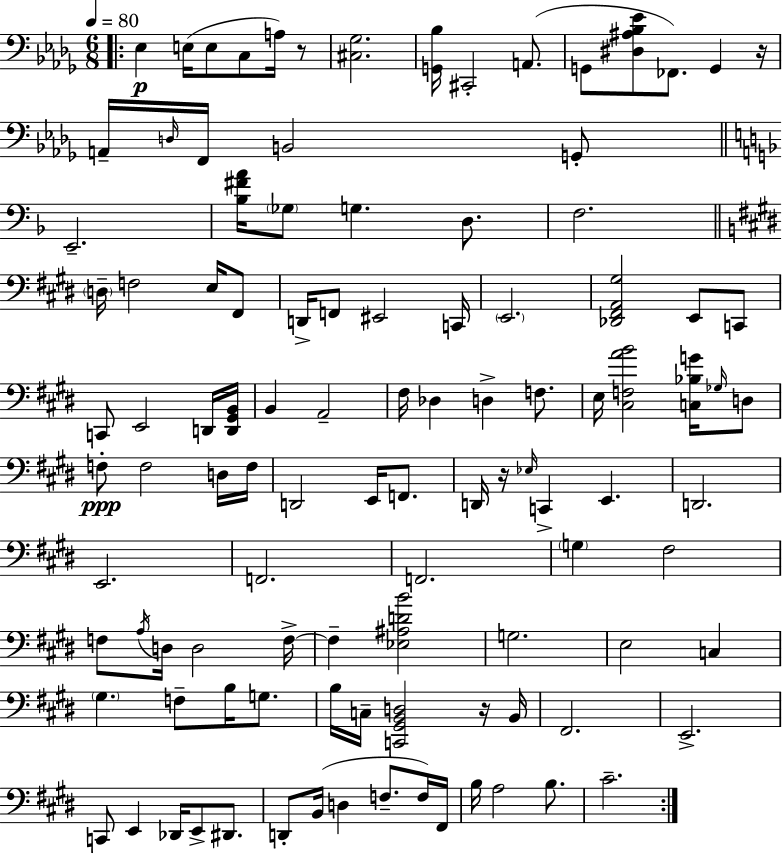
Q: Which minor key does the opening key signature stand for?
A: Bb minor